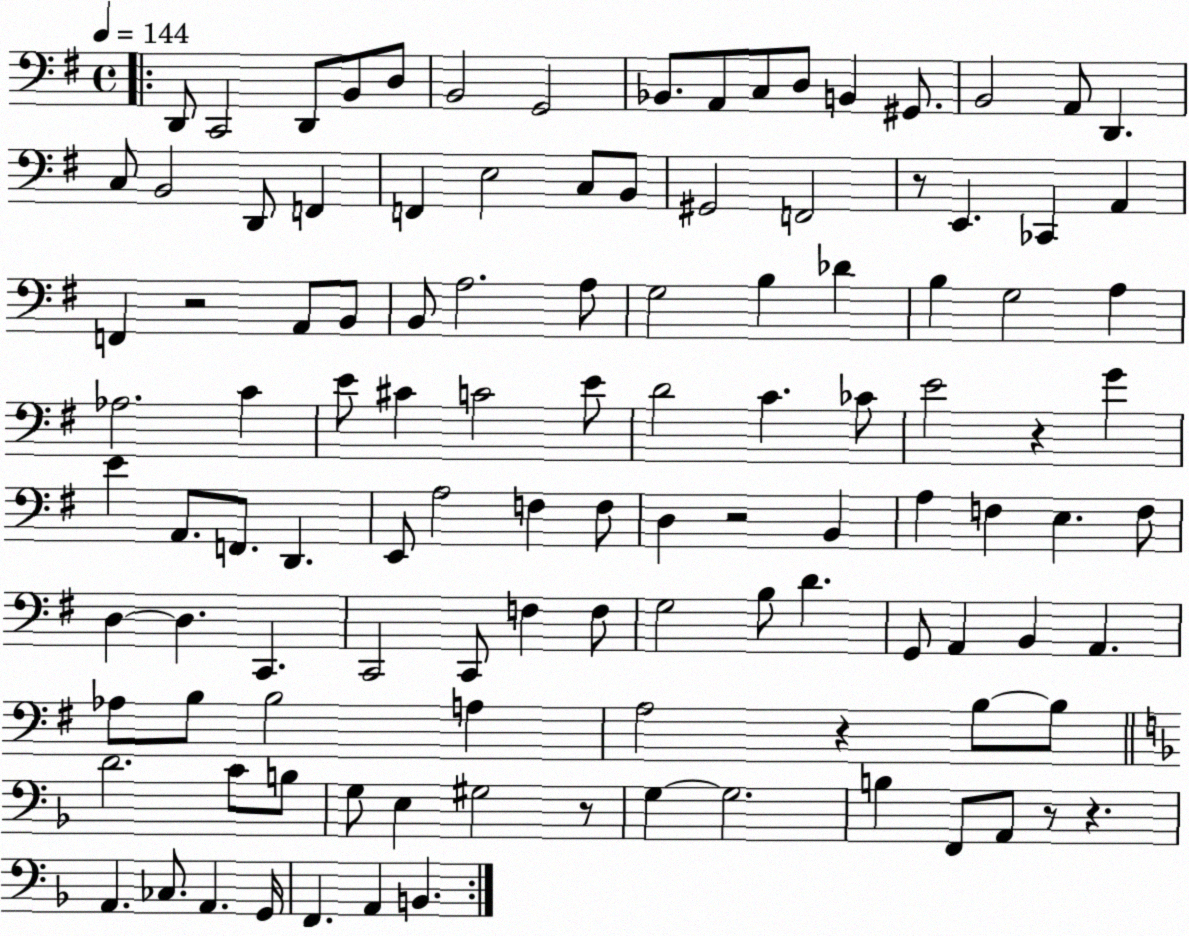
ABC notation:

X:1
T:
M:C
L:1/8
Q:1/4=144
K:G clef=bass
|: D,, C,,4 D,, B,, D, | B,,4 G,,4 | _B,,3/2 A,, C, D, =B,,2 ^G,,3/2 | B,,4 A,, D,,3 |
C, B,,4 D,, =F,,2 | =F,,2 E,4 C, B,, | ^G,,4 =F,,4 | z E,,3 _C,,2 A,,2 |
=F,,2 z4 A,, B,, | B,, A,6 A, | G,4 B,2 _D2 | B,2 G,4 A,2 |
_A,6 C2 | E ^C2 =C4 E | D4 C3 _C | E4 z2 G2 |
E2 A,,3/2 =F,,3/2 D,,3 | E,, A,4 =F,2 =F, | D,2 z4 B,,2 | A,2 =F,2 E,3 =F, |
D,2- D,3 C,,3 | C,,4 C,, =F,2 =F, | G,4 B, D3 | G,, A,,2 B,,2 A,,3 |
_A, B, B,4 =A,2 | A,4 z2 B,- B, ||
K:Dm clef=bass
D6 C =B, | G, E,2 ^G,4 z | G,2- G,6 | =B,2 F,, A,, z z3 |
A,,3 _C,3/2 A,,3 G,,/2 | F,,3 A,,2 =B,,3 :|